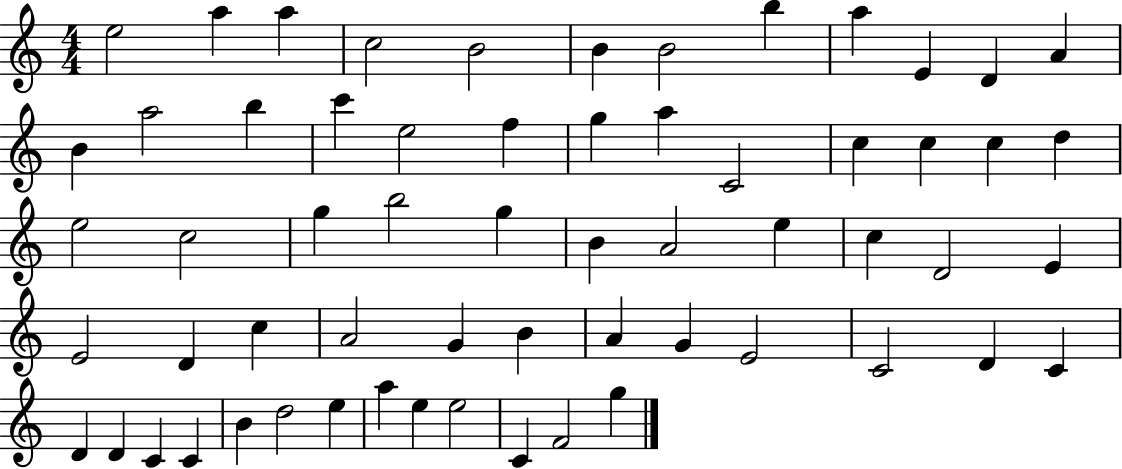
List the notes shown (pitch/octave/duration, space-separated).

E5/h A5/q A5/q C5/h B4/h B4/q B4/h B5/q A5/q E4/q D4/q A4/q B4/q A5/h B5/q C6/q E5/h F5/q G5/q A5/q C4/h C5/q C5/q C5/q D5/q E5/h C5/h G5/q B5/h G5/q B4/q A4/h E5/q C5/q D4/h E4/q E4/h D4/q C5/q A4/h G4/q B4/q A4/q G4/q E4/h C4/h D4/q C4/q D4/q D4/q C4/q C4/q B4/q D5/h E5/q A5/q E5/q E5/h C4/q F4/h G5/q